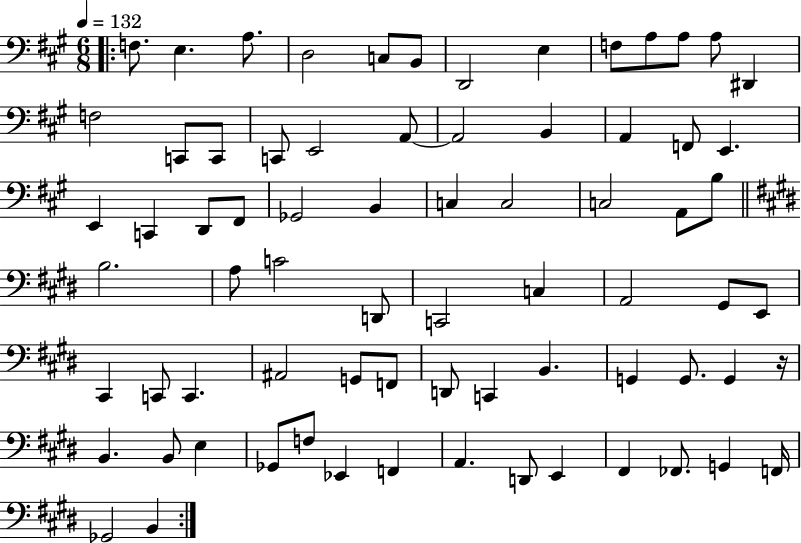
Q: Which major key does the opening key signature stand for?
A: A major